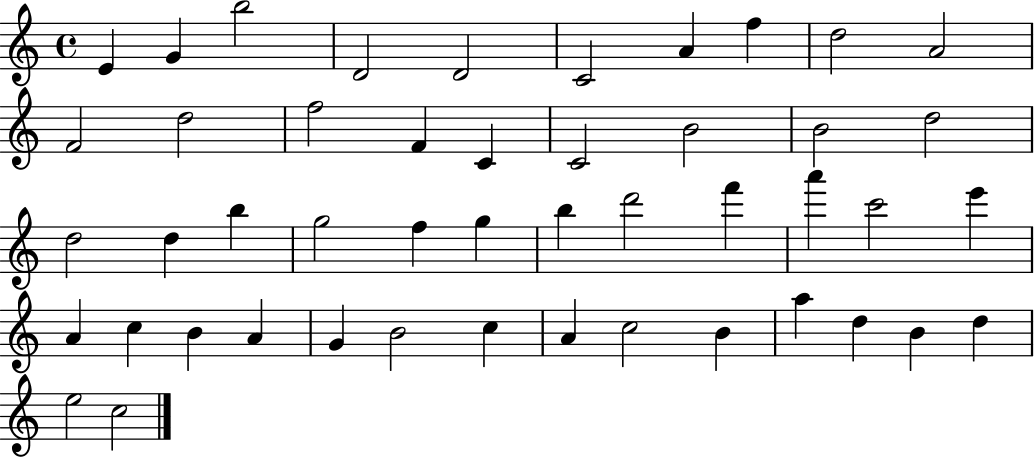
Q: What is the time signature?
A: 4/4